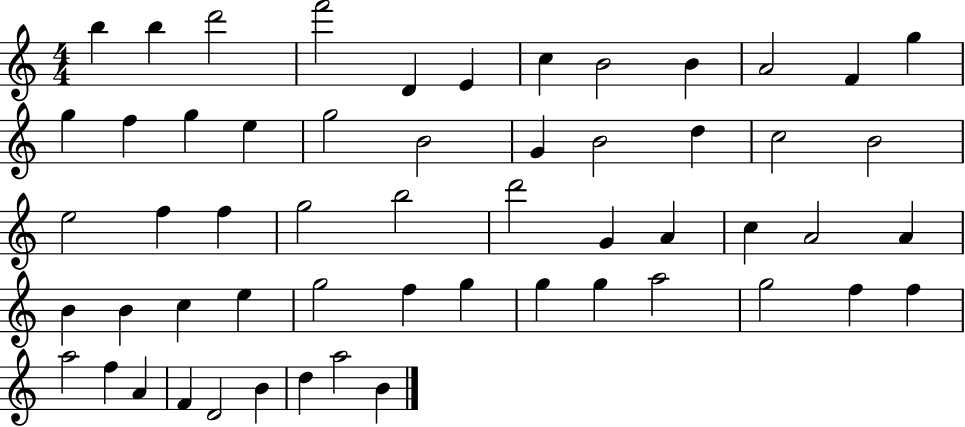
{
  \clef treble
  \numericTimeSignature
  \time 4/4
  \key c \major
  b''4 b''4 d'''2 | f'''2 d'4 e'4 | c''4 b'2 b'4 | a'2 f'4 g''4 | \break g''4 f''4 g''4 e''4 | g''2 b'2 | g'4 b'2 d''4 | c''2 b'2 | \break e''2 f''4 f''4 | g''2 b''2 | d'''2 g'4 a'4 | c''4 a'2 a'4 | \break b'4 b'4 c''4 e''4 | g''2 f''4 g''4 | g''4 g''4 a''2 | g''2 f''4 f''4 | \break a''2 f''4 a'4 | f'4 d'2 b'4 | d''4 a''2 b'4 | \bar "|."
}